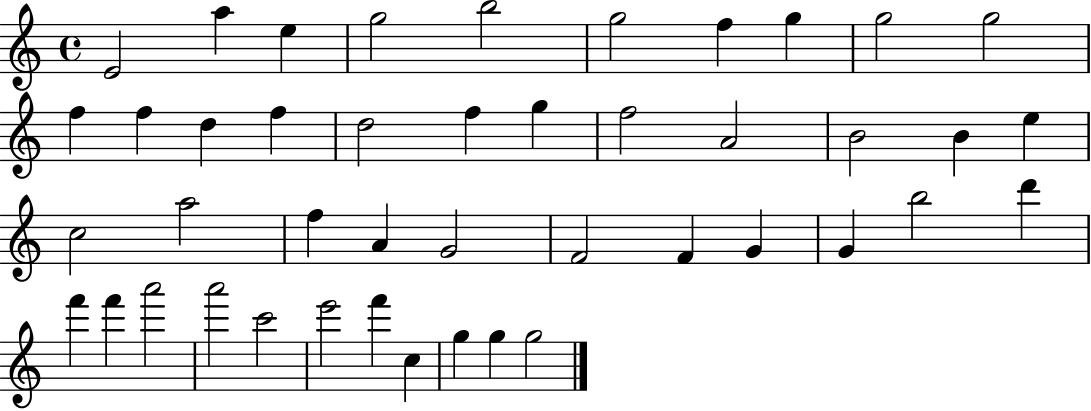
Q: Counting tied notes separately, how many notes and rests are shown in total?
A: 44